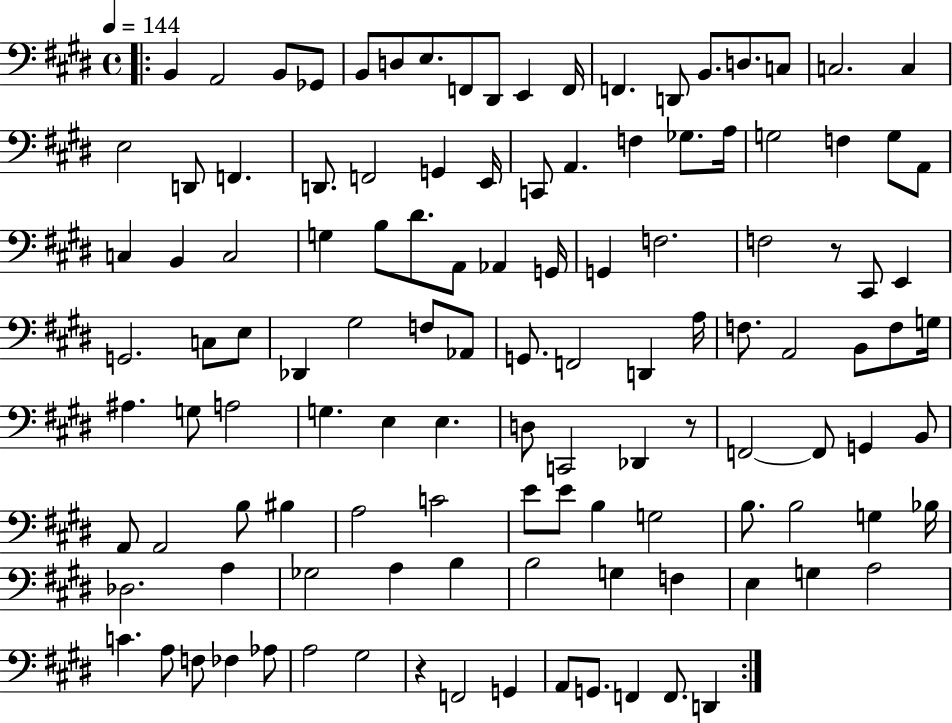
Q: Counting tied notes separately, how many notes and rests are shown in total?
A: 119